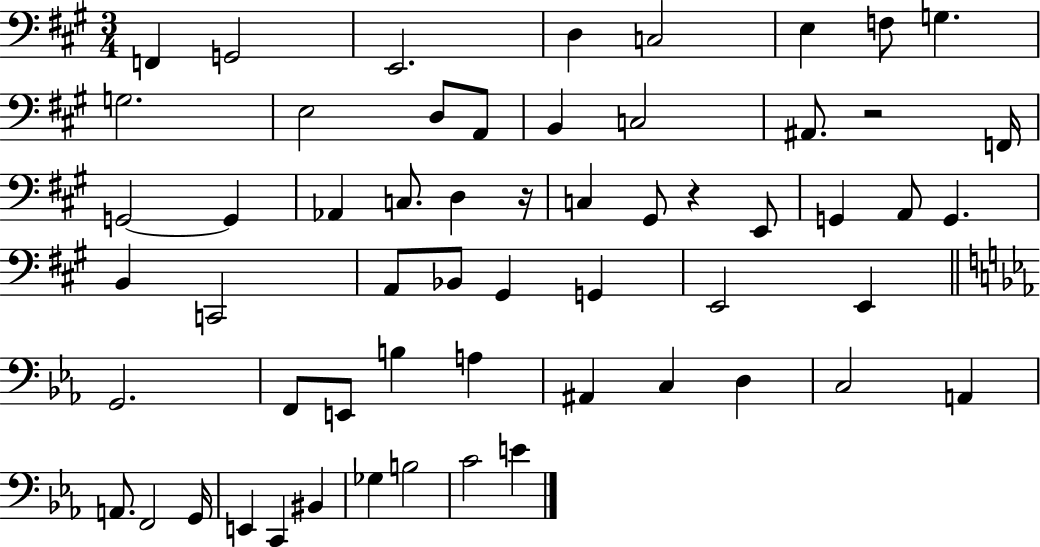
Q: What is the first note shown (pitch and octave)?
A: F2